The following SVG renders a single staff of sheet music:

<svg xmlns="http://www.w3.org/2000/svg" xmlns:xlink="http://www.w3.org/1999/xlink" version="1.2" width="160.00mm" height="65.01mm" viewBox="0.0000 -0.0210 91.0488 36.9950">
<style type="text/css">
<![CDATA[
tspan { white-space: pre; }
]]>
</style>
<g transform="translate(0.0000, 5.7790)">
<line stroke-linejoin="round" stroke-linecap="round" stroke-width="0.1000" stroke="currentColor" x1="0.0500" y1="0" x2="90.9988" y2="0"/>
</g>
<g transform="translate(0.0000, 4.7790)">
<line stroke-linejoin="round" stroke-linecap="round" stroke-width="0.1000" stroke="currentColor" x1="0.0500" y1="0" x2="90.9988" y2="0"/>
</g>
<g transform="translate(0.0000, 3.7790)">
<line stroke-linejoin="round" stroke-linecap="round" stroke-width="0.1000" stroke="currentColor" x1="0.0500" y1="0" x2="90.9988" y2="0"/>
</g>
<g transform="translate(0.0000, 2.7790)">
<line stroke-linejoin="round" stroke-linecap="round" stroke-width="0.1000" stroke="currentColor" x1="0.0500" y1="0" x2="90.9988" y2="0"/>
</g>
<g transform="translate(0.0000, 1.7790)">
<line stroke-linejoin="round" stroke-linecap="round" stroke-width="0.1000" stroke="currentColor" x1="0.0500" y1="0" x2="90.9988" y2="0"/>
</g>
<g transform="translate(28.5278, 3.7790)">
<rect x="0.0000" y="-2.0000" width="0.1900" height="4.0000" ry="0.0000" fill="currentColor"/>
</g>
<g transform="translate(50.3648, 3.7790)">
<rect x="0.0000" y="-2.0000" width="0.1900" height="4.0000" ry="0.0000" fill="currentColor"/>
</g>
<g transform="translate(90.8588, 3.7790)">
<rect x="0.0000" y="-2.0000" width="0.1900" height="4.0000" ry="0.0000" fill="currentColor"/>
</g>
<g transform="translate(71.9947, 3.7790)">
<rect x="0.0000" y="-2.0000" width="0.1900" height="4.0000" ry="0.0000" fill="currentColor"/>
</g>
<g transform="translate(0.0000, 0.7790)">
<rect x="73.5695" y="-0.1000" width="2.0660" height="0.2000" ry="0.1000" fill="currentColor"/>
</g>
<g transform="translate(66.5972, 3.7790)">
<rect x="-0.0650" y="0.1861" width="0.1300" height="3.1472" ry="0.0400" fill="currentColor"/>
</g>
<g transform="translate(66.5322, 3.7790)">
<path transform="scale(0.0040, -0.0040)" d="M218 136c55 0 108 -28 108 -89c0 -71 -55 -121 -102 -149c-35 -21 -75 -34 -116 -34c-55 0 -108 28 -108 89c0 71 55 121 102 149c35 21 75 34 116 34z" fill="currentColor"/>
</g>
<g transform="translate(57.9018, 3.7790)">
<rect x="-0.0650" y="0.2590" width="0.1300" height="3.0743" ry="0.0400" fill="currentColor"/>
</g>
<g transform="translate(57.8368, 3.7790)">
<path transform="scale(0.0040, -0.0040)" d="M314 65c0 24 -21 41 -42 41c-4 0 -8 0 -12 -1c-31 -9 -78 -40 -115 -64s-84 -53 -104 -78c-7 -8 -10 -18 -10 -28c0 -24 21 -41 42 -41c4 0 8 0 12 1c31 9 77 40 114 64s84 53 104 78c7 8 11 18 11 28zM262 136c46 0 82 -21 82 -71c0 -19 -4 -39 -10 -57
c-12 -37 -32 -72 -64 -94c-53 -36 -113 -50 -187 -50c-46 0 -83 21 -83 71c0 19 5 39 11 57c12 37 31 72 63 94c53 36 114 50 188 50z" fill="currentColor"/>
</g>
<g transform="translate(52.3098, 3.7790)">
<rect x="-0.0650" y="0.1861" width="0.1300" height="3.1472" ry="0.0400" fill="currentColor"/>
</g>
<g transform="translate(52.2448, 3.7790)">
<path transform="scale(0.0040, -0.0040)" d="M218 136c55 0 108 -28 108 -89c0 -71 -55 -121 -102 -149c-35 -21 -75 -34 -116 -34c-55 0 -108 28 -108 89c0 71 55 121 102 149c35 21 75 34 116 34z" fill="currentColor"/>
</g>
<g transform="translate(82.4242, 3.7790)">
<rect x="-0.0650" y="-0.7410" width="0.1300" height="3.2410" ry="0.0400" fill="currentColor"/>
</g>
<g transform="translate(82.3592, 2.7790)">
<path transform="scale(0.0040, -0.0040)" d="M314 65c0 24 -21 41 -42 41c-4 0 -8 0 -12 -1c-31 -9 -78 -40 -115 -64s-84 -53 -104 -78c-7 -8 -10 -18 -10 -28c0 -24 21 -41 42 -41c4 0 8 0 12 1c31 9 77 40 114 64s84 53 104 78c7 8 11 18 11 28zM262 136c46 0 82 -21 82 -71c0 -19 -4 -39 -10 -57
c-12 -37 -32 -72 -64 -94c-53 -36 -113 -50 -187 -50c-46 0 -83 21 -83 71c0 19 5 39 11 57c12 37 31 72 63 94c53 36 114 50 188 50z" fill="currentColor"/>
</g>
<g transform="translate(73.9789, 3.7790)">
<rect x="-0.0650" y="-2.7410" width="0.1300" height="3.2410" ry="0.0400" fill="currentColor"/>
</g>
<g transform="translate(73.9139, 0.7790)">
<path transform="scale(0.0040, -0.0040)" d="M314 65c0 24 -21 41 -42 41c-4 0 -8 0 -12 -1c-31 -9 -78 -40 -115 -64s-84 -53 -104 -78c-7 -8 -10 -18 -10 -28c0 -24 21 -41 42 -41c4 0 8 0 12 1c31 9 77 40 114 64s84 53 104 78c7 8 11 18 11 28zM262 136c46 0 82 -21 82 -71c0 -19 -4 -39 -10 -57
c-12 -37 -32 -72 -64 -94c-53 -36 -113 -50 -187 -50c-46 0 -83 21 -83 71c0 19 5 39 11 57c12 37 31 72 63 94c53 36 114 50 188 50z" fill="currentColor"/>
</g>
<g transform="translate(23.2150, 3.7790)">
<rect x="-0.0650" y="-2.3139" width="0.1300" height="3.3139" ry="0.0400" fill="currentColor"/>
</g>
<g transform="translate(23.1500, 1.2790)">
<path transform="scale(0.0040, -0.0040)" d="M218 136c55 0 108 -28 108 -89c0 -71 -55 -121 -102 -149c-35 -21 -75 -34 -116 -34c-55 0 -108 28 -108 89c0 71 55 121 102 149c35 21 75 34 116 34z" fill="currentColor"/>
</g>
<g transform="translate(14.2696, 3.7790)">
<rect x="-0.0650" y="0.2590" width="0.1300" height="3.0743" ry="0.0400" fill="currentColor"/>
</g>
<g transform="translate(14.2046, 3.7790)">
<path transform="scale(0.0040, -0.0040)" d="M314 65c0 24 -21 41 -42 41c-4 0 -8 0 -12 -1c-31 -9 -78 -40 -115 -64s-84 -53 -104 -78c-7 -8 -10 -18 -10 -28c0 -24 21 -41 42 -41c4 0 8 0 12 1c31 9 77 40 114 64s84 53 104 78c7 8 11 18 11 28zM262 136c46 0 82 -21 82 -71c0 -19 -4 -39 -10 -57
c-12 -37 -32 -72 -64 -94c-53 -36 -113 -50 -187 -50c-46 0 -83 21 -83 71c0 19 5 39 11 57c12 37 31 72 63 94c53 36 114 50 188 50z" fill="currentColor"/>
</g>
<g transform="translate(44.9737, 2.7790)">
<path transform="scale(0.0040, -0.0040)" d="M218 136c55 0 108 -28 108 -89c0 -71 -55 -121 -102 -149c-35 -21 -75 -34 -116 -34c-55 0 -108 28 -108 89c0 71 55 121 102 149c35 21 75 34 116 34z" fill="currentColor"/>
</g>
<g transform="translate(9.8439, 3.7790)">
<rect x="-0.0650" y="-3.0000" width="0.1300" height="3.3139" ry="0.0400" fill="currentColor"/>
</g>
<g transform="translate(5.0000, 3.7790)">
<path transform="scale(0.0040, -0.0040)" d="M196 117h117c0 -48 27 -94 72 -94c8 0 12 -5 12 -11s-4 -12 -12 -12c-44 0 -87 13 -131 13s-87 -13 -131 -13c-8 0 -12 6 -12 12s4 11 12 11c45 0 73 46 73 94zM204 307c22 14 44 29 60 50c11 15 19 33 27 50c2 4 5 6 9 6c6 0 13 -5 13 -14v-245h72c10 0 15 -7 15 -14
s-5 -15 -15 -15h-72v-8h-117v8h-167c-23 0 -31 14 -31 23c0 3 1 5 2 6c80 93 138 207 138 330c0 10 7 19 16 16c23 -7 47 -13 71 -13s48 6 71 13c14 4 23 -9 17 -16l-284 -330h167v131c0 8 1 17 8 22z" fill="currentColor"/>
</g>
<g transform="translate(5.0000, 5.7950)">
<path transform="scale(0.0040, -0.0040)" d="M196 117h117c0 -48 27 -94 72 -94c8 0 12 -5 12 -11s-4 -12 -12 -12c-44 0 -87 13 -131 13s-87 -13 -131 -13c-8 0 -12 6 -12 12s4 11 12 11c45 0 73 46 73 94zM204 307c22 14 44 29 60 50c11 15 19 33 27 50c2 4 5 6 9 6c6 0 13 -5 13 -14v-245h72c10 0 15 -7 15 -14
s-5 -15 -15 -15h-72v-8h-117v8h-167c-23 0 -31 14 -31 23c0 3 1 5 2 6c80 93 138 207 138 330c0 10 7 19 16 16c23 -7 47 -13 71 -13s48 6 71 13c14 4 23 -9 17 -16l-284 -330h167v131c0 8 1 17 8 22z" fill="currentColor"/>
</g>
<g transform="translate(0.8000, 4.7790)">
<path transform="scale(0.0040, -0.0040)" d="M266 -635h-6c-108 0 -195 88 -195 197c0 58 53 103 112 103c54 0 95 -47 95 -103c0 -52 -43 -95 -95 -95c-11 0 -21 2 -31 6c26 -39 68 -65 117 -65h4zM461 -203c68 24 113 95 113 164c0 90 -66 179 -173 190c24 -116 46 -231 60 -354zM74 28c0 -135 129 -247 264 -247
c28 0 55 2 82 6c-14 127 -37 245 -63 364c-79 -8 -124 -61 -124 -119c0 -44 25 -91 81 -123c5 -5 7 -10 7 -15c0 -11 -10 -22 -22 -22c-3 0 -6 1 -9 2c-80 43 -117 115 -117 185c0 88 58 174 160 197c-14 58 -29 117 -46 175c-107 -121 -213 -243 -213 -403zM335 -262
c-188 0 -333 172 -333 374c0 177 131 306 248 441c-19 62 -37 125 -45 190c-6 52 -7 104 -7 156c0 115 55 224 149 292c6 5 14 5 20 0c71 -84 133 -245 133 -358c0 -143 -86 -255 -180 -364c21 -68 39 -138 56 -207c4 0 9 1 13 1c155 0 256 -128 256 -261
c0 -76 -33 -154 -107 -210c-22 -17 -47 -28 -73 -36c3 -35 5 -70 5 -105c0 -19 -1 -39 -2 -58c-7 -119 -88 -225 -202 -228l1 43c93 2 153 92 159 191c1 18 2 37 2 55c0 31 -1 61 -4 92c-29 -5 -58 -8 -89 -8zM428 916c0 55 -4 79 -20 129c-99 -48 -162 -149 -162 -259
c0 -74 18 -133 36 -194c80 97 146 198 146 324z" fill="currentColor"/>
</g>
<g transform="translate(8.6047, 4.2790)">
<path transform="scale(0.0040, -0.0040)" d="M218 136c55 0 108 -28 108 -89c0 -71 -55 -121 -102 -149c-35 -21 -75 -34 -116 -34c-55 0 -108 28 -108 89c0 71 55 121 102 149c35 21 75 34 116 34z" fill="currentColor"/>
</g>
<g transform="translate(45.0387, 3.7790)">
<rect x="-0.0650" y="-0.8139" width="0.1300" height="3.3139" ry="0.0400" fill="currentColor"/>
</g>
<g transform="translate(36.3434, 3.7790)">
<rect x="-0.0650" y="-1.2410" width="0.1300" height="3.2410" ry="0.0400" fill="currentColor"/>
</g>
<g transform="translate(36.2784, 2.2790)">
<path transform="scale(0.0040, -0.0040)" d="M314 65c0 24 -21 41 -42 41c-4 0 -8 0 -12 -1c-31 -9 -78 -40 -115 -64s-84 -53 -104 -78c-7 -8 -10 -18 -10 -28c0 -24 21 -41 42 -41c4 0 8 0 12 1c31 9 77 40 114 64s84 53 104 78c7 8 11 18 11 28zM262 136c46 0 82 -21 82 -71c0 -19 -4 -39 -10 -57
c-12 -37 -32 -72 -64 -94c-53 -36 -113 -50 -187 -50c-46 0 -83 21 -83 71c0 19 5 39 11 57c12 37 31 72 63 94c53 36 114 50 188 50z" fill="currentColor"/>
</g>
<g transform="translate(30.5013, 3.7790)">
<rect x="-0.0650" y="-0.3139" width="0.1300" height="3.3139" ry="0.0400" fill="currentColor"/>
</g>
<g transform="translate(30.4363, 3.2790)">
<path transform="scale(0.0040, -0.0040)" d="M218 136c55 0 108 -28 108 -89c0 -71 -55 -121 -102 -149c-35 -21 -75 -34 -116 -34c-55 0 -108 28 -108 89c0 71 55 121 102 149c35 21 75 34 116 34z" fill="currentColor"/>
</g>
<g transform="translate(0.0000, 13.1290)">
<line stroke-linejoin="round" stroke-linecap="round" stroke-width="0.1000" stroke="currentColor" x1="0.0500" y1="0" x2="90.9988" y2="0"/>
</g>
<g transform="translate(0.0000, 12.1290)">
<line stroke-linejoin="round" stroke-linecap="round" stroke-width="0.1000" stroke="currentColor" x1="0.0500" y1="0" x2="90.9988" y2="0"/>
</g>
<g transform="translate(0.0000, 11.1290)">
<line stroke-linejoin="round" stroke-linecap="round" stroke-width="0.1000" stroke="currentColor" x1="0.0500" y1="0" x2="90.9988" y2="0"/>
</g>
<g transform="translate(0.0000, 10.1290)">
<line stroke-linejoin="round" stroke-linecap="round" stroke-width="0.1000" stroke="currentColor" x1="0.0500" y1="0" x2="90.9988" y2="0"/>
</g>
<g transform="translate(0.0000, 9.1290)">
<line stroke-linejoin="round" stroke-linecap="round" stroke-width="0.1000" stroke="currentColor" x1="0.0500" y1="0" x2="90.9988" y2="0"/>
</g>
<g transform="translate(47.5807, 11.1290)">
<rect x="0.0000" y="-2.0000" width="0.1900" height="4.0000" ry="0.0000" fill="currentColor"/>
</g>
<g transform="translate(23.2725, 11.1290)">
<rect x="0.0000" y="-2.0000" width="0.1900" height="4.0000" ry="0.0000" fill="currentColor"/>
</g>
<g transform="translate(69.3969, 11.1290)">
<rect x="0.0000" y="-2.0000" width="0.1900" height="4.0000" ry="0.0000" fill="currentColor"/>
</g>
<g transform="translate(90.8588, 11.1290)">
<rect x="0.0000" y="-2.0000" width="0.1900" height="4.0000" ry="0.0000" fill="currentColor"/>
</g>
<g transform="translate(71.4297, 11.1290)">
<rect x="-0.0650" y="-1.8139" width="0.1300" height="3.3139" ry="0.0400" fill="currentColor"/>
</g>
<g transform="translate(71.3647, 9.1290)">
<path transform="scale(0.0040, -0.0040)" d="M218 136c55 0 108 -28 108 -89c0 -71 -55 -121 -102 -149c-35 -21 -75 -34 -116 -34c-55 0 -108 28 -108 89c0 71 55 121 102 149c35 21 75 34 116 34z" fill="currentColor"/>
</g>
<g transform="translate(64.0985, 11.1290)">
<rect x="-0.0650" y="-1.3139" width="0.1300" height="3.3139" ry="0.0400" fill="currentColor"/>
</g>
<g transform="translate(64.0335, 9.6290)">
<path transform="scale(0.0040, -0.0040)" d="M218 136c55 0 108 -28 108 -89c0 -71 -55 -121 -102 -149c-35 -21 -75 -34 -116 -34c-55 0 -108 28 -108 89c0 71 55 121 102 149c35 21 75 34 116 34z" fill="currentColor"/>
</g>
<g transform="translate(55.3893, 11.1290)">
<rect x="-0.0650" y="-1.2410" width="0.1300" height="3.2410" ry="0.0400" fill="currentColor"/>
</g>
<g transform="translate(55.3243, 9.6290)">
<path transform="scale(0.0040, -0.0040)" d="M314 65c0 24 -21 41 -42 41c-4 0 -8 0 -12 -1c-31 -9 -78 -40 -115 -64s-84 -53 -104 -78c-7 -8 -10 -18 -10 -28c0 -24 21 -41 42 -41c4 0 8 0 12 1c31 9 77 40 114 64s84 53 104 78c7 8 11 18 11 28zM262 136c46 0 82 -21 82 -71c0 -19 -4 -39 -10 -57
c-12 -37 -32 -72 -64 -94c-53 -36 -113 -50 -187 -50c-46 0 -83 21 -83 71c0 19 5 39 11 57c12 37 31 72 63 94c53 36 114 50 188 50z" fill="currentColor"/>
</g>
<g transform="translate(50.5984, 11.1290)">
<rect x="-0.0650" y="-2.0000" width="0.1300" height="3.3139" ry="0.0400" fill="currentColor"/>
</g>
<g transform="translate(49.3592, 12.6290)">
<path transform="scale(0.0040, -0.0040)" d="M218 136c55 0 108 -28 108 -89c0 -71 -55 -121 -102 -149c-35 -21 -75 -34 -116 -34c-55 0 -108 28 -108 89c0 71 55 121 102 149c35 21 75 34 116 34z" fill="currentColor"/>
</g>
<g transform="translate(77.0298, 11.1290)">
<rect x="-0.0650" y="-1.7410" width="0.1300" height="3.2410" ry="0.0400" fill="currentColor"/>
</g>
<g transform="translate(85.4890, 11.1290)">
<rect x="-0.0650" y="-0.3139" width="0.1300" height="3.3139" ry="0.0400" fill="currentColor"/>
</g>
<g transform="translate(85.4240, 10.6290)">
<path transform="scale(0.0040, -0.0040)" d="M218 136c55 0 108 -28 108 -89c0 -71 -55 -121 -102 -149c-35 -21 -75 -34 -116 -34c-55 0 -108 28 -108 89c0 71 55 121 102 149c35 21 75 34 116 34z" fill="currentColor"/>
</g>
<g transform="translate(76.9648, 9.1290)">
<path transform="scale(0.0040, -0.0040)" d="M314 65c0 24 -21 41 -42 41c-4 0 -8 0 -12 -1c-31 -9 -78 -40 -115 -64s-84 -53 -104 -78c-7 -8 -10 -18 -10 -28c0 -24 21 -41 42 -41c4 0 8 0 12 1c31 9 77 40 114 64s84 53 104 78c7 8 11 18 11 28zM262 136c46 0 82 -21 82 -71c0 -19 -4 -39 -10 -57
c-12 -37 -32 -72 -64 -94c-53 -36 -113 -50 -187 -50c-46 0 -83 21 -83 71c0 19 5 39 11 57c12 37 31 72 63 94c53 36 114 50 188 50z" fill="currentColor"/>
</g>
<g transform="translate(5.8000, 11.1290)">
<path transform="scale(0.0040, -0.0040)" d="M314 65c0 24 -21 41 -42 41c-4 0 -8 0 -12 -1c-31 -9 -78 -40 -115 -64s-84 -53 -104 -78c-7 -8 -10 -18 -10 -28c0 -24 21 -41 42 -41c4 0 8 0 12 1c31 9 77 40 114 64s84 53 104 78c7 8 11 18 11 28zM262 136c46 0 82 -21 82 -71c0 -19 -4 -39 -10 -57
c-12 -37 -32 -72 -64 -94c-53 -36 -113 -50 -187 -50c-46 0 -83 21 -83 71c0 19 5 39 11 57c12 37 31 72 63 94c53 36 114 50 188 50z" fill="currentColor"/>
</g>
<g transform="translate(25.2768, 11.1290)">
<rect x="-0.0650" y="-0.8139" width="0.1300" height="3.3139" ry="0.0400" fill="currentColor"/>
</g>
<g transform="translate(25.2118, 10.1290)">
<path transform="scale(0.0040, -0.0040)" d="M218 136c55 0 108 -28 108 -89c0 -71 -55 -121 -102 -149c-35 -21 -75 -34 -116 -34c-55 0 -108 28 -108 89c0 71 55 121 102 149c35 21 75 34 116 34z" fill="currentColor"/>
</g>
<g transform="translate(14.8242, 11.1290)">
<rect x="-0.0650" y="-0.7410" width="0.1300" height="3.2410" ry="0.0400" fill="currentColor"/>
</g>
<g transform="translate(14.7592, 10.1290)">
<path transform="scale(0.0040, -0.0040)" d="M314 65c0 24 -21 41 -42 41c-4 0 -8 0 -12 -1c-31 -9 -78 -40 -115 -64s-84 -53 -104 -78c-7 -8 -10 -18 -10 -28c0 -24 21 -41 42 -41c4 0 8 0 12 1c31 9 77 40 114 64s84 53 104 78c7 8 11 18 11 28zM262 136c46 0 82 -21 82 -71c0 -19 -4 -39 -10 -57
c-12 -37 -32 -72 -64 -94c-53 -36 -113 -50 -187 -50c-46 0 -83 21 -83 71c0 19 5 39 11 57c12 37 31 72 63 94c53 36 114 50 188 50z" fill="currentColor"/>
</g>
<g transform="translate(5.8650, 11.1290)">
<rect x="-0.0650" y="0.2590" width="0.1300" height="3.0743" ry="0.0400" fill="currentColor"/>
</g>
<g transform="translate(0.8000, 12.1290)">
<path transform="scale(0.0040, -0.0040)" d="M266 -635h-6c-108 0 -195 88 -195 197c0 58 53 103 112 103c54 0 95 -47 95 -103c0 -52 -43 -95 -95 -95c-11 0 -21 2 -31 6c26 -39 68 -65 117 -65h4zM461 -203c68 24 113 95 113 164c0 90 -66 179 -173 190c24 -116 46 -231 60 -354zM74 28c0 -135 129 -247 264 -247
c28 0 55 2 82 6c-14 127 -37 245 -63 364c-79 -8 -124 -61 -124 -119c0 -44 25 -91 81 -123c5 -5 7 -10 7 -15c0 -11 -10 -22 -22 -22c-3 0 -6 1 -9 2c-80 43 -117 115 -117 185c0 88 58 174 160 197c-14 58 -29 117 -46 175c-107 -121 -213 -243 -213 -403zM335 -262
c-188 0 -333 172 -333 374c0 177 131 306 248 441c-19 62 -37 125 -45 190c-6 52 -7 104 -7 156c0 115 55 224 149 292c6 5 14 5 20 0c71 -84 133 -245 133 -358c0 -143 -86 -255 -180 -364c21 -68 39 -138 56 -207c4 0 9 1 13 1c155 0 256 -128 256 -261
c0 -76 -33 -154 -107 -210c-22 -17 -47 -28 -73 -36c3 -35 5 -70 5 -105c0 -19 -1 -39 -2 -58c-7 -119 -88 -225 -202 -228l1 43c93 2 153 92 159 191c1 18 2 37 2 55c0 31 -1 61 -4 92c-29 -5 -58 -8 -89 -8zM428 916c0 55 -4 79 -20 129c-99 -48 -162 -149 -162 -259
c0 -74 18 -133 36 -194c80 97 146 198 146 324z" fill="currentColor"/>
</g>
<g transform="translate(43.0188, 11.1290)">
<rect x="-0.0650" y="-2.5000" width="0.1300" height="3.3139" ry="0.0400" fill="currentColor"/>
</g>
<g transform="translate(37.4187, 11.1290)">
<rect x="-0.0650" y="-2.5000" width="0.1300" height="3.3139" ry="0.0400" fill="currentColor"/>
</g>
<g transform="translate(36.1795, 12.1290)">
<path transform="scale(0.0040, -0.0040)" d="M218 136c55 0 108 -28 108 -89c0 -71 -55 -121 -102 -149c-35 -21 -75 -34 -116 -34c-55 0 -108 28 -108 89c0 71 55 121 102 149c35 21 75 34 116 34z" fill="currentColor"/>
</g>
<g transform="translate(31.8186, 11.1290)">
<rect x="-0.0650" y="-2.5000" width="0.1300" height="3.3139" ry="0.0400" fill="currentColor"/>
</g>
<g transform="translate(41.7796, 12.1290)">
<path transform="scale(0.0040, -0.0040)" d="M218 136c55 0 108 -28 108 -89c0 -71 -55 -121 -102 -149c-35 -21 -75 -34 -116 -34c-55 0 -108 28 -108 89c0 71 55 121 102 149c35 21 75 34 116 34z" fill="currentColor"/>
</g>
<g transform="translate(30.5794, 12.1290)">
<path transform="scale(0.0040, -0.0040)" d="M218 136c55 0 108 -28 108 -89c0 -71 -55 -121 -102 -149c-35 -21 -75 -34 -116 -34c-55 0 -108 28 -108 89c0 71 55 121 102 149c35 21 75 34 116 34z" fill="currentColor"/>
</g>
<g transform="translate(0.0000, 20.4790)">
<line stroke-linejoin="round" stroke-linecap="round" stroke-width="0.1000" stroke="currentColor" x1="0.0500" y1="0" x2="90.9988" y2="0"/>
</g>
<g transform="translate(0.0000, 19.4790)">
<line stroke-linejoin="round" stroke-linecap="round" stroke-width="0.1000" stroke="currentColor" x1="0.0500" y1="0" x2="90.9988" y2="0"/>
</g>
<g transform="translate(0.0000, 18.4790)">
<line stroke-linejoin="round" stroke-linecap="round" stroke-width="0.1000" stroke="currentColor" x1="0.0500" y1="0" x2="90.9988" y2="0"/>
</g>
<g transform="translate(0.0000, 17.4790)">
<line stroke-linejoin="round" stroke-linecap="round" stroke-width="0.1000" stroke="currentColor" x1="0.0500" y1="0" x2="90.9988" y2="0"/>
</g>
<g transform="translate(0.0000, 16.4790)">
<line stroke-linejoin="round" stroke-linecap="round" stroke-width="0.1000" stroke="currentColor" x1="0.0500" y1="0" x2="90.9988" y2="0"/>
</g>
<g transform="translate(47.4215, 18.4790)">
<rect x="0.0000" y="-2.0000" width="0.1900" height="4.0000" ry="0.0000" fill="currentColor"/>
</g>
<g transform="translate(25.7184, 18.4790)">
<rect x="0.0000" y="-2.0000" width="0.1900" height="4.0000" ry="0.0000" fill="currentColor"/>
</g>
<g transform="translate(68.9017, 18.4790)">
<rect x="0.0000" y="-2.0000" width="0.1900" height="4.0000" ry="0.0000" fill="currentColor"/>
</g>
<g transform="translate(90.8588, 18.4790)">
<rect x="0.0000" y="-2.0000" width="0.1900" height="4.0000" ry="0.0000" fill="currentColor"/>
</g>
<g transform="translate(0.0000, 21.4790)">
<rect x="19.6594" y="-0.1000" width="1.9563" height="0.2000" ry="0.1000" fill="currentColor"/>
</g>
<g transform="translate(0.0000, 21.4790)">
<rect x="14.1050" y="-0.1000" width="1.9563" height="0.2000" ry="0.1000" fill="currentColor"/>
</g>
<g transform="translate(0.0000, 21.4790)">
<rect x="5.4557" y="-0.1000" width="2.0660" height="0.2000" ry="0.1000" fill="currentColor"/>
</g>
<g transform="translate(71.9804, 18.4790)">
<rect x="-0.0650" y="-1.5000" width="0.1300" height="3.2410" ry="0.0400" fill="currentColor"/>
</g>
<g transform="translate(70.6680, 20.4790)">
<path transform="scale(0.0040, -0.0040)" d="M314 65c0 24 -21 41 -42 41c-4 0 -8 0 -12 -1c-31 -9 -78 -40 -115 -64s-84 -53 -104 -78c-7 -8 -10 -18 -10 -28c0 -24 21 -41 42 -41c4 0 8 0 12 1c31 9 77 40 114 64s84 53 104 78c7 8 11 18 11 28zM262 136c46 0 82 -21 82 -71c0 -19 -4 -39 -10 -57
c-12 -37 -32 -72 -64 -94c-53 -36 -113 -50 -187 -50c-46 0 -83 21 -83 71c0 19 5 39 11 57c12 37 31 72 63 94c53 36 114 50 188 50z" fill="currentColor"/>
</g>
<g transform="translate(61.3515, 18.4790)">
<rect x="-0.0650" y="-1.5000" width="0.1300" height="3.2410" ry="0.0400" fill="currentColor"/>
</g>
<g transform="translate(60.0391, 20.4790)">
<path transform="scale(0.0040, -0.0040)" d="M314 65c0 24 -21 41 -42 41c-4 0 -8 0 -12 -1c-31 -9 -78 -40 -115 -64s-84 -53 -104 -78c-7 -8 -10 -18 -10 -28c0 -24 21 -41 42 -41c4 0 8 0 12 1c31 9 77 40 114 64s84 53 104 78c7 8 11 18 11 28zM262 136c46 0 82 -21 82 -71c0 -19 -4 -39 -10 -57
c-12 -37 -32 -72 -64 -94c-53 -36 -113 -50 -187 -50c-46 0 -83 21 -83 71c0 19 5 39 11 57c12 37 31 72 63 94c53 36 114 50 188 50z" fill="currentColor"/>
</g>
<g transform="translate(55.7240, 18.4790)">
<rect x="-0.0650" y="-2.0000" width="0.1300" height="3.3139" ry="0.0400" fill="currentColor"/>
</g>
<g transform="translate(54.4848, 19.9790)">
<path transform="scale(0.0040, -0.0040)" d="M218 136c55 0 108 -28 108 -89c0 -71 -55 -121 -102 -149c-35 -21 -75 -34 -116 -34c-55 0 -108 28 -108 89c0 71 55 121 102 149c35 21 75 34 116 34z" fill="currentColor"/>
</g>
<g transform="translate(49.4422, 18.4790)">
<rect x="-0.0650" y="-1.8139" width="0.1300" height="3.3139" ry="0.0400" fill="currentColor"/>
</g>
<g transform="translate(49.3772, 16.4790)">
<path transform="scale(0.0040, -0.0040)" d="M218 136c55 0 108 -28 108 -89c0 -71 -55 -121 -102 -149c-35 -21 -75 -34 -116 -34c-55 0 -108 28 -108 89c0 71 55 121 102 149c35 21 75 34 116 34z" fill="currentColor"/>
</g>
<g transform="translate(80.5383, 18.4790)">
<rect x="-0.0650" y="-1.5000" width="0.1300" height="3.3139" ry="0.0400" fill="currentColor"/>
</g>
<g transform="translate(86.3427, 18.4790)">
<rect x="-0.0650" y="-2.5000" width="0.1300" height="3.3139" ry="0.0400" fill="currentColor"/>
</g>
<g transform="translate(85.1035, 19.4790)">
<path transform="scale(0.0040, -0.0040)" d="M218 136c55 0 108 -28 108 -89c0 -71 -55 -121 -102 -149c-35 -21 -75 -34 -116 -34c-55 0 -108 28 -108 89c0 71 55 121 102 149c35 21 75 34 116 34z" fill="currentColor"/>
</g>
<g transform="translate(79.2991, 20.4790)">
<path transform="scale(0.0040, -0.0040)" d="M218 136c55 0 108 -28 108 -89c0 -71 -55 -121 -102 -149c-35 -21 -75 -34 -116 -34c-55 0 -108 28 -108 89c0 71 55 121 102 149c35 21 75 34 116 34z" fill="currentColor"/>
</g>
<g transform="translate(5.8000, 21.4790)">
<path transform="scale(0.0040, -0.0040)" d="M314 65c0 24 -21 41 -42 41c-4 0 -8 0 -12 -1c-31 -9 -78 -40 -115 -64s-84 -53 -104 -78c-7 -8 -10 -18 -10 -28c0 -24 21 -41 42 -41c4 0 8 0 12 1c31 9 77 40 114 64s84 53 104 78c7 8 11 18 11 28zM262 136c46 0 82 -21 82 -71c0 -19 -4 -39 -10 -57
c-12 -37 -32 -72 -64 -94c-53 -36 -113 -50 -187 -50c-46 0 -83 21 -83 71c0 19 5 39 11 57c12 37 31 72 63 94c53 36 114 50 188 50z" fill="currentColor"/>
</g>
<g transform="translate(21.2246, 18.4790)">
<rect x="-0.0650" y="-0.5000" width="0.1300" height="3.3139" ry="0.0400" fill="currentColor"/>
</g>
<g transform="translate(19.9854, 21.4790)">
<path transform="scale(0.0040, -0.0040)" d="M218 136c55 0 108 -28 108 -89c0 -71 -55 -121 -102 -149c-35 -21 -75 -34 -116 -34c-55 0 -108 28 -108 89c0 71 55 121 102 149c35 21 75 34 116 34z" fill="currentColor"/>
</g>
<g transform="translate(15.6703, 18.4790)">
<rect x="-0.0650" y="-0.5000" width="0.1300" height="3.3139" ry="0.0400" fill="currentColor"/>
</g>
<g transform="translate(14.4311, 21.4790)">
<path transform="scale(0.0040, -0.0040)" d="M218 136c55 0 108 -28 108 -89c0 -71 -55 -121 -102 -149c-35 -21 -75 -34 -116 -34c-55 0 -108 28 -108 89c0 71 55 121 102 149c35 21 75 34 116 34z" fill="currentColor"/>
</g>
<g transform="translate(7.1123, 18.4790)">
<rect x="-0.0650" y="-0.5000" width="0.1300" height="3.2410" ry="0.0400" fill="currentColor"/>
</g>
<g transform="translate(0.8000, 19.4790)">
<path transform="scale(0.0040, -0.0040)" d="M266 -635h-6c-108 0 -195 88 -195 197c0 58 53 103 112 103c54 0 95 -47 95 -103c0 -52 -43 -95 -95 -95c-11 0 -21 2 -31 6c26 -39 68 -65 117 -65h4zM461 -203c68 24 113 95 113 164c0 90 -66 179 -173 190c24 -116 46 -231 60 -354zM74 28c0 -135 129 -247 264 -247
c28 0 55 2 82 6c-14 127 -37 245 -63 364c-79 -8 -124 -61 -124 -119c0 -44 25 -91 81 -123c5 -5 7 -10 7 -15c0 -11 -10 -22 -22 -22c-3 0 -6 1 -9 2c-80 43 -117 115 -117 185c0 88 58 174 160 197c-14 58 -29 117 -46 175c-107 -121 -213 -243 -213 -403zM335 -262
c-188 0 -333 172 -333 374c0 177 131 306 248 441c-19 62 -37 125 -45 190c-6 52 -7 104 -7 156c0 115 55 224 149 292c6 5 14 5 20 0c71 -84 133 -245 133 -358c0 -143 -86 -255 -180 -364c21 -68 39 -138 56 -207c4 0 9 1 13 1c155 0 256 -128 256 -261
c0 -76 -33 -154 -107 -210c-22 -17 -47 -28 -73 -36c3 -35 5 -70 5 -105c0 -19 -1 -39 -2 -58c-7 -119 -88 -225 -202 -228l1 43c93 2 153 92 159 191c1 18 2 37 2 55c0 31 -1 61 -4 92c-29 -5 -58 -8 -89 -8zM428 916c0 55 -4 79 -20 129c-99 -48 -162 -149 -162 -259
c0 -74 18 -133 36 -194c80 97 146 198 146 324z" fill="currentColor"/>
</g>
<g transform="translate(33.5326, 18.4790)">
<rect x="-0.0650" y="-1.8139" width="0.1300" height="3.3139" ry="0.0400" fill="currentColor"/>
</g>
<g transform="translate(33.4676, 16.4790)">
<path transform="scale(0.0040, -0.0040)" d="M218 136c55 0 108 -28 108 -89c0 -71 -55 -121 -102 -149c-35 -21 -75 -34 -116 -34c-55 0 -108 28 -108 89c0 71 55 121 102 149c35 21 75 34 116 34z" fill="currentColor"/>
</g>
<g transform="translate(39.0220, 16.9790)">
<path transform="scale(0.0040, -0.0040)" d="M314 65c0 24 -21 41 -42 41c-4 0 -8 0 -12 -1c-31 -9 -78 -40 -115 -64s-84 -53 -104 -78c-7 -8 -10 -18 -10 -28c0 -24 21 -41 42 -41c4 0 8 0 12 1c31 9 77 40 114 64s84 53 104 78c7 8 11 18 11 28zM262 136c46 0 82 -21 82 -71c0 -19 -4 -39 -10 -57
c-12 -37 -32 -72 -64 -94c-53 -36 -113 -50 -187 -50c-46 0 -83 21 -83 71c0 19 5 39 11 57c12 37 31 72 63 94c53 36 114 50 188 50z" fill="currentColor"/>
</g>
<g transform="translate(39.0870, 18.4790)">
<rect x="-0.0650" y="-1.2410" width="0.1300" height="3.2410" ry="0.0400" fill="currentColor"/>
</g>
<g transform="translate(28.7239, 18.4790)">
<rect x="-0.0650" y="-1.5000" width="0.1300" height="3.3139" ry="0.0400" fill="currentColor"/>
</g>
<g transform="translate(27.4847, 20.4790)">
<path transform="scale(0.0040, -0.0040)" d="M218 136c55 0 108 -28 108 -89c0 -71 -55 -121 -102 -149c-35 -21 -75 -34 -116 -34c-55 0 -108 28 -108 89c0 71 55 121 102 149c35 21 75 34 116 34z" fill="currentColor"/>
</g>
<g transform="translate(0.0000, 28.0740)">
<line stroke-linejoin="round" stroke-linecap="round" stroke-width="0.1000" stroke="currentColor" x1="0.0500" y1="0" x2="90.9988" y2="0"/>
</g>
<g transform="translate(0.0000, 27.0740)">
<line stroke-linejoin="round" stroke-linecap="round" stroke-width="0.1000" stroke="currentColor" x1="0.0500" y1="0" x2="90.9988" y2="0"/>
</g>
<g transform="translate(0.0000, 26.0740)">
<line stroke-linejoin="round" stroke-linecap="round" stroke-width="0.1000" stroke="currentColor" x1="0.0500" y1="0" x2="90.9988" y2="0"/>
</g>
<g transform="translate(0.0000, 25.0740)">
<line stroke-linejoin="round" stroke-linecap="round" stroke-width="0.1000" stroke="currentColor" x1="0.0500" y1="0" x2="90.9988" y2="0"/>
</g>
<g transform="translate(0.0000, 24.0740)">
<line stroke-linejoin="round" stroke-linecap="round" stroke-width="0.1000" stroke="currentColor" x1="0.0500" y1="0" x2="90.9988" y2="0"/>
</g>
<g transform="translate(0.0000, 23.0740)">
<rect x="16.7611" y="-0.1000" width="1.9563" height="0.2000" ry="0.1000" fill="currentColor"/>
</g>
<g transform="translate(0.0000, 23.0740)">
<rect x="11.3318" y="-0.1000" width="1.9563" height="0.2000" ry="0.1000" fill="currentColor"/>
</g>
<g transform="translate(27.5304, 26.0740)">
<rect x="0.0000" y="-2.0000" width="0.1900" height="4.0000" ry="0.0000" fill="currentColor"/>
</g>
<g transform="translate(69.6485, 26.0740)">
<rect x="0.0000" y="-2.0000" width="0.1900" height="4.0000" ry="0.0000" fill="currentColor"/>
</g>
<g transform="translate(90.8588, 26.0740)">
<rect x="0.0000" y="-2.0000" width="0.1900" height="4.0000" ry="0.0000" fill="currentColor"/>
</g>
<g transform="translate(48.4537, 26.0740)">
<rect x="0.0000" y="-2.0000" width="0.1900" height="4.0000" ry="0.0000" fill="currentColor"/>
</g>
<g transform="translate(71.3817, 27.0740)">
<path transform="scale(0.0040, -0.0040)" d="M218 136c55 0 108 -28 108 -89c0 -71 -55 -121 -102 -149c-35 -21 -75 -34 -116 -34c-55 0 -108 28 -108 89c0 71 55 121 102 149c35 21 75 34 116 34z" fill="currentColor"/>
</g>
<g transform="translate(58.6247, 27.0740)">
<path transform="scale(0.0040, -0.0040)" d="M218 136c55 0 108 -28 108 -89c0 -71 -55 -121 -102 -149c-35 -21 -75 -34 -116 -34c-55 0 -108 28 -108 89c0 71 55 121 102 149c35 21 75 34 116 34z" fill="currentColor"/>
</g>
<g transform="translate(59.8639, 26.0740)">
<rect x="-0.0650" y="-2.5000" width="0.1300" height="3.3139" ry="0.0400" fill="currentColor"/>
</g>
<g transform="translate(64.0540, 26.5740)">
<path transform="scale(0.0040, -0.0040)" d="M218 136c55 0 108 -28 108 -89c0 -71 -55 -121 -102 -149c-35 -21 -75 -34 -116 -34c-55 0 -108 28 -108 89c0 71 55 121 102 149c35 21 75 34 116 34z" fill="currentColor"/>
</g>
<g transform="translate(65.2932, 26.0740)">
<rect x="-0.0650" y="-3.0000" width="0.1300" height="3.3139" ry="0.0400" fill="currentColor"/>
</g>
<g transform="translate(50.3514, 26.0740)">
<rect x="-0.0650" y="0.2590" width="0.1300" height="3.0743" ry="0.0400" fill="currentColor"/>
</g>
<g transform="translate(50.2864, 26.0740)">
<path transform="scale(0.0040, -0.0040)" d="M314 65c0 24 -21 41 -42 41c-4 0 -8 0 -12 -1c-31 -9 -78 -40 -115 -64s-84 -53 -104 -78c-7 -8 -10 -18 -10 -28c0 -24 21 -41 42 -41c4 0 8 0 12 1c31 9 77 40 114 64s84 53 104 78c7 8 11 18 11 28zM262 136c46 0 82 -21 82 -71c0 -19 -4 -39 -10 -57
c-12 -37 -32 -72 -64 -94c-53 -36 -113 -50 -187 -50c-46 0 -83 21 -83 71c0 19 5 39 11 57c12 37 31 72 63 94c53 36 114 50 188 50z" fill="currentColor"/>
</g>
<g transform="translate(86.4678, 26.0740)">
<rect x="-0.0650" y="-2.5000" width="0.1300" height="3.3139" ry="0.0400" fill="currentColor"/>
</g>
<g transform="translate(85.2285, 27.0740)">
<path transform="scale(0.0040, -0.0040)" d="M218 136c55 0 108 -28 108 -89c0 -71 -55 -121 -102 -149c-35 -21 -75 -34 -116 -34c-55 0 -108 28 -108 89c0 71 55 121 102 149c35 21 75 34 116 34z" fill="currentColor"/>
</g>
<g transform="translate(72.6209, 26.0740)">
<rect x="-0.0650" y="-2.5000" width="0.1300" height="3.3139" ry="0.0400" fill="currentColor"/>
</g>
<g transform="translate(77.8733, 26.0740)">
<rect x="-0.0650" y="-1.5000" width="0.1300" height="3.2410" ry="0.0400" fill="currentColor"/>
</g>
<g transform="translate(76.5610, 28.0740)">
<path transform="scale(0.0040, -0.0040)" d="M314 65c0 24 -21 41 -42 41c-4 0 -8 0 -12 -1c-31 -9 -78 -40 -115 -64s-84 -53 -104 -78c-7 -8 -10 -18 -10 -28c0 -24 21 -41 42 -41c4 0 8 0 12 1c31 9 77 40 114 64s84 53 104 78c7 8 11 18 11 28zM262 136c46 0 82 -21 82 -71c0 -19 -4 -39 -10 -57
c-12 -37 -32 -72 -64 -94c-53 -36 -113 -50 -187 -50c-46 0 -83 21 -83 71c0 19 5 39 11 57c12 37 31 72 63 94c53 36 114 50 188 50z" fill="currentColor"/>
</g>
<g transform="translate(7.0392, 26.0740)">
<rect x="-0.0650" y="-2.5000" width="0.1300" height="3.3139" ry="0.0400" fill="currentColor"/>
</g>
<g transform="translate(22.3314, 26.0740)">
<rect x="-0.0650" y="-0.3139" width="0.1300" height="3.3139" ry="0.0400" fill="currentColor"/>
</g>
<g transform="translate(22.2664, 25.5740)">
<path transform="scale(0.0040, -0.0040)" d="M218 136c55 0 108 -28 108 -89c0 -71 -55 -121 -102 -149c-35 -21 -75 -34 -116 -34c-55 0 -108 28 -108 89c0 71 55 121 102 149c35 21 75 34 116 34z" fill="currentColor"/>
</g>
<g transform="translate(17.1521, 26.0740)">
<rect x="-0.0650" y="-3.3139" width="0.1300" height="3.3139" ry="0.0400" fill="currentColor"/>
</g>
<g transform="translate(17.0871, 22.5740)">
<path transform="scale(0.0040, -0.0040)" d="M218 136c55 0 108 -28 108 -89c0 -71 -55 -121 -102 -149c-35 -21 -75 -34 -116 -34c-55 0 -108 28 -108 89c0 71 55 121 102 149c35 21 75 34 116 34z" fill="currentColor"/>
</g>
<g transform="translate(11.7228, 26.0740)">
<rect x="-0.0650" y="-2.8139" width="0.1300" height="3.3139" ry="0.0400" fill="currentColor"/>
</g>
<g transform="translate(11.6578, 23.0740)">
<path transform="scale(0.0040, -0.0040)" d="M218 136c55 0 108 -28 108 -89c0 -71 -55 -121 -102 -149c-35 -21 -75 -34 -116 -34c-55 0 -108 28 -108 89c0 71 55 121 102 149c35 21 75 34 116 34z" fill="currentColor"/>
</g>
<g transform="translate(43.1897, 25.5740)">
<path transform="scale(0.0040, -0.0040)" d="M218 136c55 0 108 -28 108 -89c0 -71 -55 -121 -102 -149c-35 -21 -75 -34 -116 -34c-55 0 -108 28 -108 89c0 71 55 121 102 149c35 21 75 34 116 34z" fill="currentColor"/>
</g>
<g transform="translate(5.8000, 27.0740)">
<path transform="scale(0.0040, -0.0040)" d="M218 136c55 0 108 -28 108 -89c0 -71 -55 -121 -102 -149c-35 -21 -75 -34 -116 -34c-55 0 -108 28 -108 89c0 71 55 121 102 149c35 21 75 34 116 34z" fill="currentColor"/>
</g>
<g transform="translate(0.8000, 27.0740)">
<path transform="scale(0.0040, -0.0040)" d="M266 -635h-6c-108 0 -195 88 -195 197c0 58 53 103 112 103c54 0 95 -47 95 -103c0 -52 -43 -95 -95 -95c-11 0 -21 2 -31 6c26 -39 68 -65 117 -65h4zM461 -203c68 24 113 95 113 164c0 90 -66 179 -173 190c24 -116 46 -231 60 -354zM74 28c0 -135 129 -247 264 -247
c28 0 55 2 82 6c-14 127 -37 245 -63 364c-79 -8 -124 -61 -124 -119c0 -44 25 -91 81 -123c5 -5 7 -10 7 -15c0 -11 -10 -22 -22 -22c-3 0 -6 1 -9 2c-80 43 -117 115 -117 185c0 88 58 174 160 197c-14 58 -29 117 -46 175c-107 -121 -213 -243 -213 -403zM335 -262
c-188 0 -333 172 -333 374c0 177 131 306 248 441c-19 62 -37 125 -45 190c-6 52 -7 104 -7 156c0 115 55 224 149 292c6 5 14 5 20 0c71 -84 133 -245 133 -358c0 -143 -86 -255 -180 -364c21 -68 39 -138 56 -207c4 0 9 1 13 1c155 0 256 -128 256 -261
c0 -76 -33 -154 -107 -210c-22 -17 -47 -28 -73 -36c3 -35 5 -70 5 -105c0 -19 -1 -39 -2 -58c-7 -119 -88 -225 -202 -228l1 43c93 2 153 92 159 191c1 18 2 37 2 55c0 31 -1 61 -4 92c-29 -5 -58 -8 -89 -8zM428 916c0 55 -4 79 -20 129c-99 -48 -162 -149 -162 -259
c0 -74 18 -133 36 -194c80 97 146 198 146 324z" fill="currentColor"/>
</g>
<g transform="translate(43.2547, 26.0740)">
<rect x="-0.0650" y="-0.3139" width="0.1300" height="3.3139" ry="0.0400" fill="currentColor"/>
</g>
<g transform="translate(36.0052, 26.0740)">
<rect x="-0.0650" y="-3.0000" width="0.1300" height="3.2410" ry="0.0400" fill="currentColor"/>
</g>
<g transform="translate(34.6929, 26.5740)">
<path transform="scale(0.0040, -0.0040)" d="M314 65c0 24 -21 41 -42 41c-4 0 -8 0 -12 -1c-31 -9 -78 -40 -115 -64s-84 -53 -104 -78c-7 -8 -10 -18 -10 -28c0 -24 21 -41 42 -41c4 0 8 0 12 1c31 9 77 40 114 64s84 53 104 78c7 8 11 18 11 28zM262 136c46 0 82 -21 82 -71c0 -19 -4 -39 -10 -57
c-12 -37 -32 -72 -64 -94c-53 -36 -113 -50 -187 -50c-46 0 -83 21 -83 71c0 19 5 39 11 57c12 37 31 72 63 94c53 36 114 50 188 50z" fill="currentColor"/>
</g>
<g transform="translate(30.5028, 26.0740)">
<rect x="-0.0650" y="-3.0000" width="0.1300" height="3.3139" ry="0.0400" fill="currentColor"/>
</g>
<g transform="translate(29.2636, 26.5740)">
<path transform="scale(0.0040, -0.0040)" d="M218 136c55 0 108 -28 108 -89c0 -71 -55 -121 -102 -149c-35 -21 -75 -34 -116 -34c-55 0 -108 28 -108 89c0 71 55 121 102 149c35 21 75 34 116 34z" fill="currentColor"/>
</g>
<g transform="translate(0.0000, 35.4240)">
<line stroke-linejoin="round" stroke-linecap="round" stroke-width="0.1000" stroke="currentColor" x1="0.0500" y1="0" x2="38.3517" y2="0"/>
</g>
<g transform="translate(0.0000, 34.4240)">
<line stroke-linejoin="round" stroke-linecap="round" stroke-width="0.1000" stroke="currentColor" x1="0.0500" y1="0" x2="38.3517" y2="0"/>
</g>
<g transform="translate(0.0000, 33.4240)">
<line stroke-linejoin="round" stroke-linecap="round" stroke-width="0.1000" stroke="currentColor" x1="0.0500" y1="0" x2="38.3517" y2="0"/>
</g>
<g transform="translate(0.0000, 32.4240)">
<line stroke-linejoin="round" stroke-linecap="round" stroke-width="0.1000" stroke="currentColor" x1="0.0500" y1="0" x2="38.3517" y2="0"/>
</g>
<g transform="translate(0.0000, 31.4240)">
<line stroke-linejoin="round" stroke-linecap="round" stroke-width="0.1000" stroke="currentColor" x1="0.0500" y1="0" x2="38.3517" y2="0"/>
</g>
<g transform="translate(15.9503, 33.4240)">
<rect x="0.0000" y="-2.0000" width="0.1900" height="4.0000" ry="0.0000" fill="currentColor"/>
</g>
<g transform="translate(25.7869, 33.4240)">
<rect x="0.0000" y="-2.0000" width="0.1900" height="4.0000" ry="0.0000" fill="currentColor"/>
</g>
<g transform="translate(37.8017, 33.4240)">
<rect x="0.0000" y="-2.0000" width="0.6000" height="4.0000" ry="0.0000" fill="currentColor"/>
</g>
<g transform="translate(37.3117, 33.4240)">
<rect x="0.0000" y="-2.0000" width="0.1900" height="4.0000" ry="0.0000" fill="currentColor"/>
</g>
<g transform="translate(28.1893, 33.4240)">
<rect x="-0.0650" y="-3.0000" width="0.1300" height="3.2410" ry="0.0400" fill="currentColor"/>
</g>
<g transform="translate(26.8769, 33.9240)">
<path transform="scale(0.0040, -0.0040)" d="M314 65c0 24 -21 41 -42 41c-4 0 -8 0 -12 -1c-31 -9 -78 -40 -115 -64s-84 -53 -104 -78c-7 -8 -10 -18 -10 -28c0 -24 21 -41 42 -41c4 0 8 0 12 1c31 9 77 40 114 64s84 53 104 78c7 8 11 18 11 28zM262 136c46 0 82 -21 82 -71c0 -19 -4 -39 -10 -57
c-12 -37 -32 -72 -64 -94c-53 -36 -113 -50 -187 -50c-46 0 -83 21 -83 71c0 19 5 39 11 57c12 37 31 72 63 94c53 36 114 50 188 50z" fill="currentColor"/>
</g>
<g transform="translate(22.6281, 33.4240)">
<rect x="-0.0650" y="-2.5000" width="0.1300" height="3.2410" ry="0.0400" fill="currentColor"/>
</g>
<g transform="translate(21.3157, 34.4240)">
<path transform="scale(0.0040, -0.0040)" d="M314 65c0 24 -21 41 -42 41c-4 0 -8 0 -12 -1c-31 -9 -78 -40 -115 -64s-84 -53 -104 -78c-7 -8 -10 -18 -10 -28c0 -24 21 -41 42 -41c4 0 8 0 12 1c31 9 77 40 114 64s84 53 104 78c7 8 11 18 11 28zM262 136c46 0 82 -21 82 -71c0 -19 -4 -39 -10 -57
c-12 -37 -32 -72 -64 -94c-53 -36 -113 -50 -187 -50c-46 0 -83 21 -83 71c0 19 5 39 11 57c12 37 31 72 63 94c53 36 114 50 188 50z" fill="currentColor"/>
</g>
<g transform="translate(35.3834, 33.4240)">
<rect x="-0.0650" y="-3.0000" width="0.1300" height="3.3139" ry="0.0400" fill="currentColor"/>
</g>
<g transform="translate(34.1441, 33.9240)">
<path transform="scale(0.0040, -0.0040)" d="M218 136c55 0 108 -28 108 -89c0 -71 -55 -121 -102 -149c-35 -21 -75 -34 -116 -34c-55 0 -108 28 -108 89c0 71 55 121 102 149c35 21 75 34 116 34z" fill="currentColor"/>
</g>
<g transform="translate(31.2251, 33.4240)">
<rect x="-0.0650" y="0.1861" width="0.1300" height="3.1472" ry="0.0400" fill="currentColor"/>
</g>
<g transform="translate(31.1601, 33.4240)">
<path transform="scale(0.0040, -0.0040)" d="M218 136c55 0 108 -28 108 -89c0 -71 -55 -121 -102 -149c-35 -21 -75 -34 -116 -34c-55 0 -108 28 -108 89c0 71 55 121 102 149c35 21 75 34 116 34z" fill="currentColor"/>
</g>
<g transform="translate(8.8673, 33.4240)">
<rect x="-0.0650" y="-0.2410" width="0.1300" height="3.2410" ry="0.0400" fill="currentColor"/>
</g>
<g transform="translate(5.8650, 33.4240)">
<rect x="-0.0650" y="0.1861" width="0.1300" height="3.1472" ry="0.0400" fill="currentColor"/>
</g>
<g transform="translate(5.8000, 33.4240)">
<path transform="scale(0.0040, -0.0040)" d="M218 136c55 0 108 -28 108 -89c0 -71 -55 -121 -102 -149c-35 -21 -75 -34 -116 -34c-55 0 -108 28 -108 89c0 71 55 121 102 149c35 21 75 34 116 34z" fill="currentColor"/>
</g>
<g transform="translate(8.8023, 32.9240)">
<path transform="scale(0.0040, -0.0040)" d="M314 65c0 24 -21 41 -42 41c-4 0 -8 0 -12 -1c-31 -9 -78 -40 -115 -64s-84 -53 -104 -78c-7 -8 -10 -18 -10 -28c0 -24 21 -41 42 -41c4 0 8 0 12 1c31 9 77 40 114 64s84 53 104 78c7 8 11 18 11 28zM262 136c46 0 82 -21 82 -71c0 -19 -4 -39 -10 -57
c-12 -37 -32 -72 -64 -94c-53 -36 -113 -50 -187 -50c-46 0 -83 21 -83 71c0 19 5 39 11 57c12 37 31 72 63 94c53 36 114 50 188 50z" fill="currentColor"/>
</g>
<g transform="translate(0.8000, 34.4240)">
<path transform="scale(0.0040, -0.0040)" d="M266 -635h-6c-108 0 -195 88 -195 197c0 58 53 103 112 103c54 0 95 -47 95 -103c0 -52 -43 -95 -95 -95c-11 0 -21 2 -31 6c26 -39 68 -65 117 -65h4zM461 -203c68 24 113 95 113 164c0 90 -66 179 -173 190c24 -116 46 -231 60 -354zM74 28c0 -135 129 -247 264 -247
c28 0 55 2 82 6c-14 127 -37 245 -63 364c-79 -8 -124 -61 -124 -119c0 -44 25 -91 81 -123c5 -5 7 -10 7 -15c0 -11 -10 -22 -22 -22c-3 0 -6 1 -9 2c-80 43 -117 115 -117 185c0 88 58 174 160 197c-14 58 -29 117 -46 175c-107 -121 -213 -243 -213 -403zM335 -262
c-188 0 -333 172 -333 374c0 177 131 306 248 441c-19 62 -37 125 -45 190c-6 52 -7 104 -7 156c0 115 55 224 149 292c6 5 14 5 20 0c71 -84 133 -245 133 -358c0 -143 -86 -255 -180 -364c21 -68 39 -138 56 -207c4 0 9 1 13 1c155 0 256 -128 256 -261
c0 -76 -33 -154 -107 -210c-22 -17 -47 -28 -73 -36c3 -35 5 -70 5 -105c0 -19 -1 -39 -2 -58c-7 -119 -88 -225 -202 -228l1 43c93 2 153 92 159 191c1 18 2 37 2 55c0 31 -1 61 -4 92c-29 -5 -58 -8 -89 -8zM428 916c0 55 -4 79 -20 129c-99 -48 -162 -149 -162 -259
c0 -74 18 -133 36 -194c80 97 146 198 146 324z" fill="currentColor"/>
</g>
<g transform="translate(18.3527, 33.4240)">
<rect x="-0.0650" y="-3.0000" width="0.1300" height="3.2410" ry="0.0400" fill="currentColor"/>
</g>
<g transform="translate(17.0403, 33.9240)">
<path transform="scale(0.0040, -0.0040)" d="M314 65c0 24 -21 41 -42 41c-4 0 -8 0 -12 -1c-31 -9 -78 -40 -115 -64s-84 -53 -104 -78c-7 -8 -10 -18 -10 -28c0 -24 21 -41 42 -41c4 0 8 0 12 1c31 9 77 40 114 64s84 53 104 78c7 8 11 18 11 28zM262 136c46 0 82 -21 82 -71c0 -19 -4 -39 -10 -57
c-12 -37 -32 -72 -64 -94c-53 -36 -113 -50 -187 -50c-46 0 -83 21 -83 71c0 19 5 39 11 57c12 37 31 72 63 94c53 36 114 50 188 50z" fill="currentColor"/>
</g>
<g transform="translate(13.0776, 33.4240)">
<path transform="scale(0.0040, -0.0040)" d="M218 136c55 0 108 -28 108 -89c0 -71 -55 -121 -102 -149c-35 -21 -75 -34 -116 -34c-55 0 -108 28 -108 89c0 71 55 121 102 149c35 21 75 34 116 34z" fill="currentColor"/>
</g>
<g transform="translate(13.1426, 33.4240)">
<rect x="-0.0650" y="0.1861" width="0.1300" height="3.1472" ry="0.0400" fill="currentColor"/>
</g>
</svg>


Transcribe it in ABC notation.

X:1
T:
M:4/4
L:1/8
K:C
A2 B4 g2 | c2 e4 d2 | B2 B4 B2 | a4 d4 |
B4 d4 | d2 G2 G2 G2 | F2 e4 e2 | f2 f4 c2 |
C4 C2 C2 | E2 f2 e4 | f2 F2 E4 | E4 E2 G2 |
G2 a2 b2 c2 | A2 A4 c2 | B4 G2 A2 | G2 E4 G2 |
B2 c4 B2 | A4 G4 | A4 B2 A2 |]